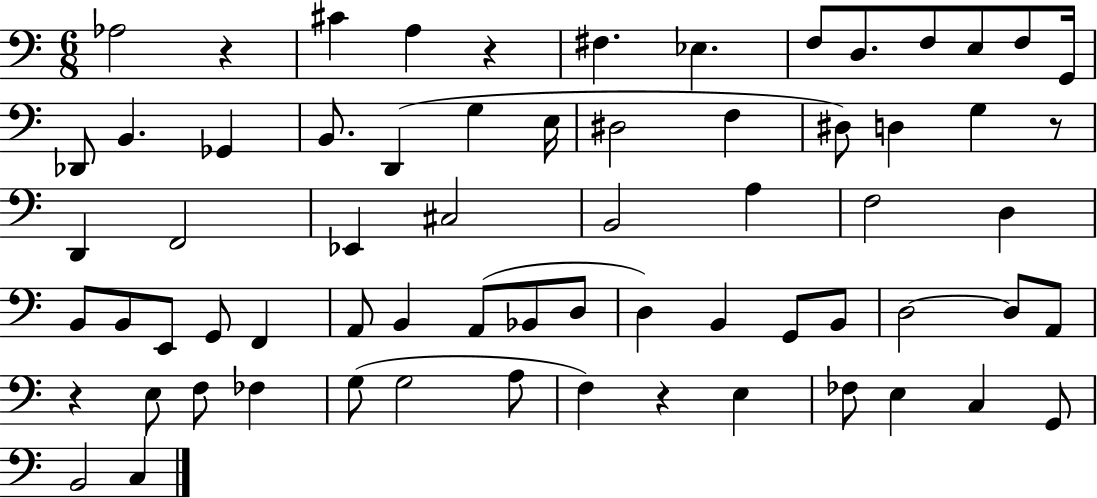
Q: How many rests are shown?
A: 5